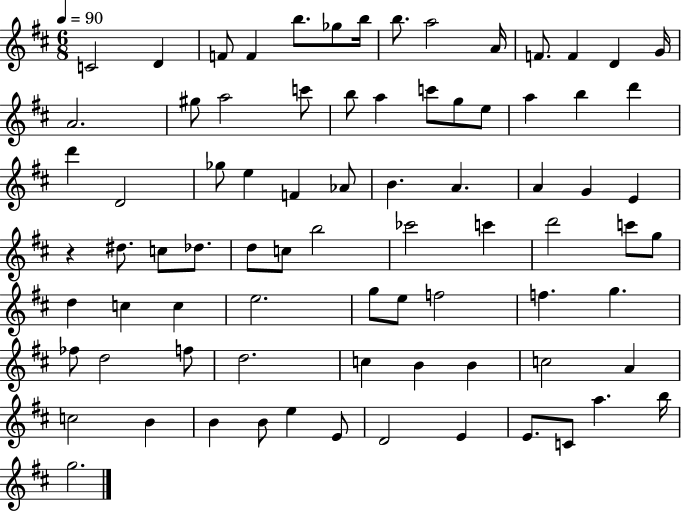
C4/h D4/q F4/e F4/q B5/e. Gb5/e B5/s B5/e. A5/h A4/s F4/e. F4/q D4/q G4/s A4/h. G#5/e A5/h C6/e B5/e A5/q C6/e G5/e E5/e A5/q B5/q D6/q D6/q D4/h Gb5/e E5/q F4/q Ab4/e B4/q. A4/q. A4/q G4/q E4/q R/q D#5/e. C5/e Db5/e. D5/e C5/e B5/h Cb6/h C6/q D6/h C6/e G5/e D5/q C5/q C5/q E5/h. G5/e E5/e F5/h F5/q. G5/q. Fb5/e D5/h F5/e D5/h. C5/q B4/q B4/q C5/h A4/q C5/h B4/q B4/q B4/e E5/q E4/e D4/h E4/q E4/e. C4/e A5/q. B5/s G5/h.